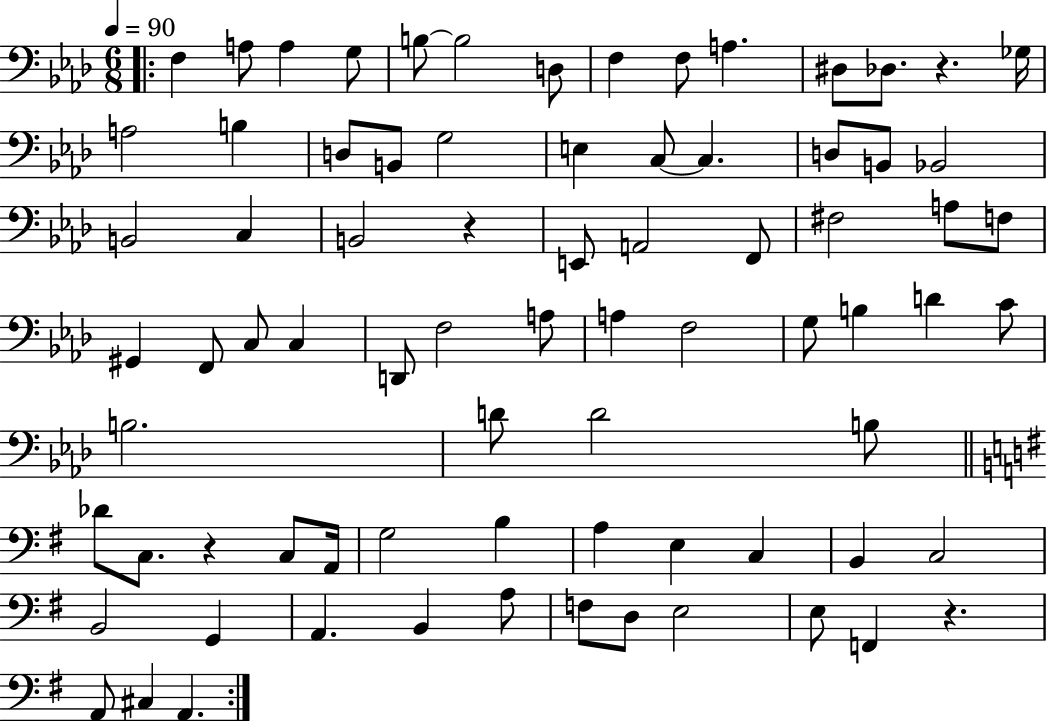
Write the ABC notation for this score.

X:1
T:
M:6/8
L:1/8
Q:1/4=90
K:Ab clef=bass
|: F,2 =A, =A,2 G, | =B,- =B,4 =D, | F,2 F, =A,3 | ^D, _D,3/2 z3 _G,/2 |
=A,4 =B,2 | =D, =B,, G,4 | =E,2 C,- C,3 | =D, =B,, _B,,4 |
=B,,4 C,2 | =B,,4 z2 | =E,, =A,,4 F,, | ^F,4 =A, =F, |
^G,,2 F,, C, C,2 | =D,, F,4 =A, | =A,2 F,4 | G, =B,2 =D2 C |
=B,6 | =D =D4 =B, ||
K:G clef=bass
_D C,3/2 z2 C, A,,/2 | G,4 B,2 | A,2 E,2 C,2 | B,,2 C,4 |
B,,4 G,,2 | A,,3 B,,2 A, | =F, D, E,4 | E, =F,,2 z3 |
A,, ^C,2 A,,3 :|